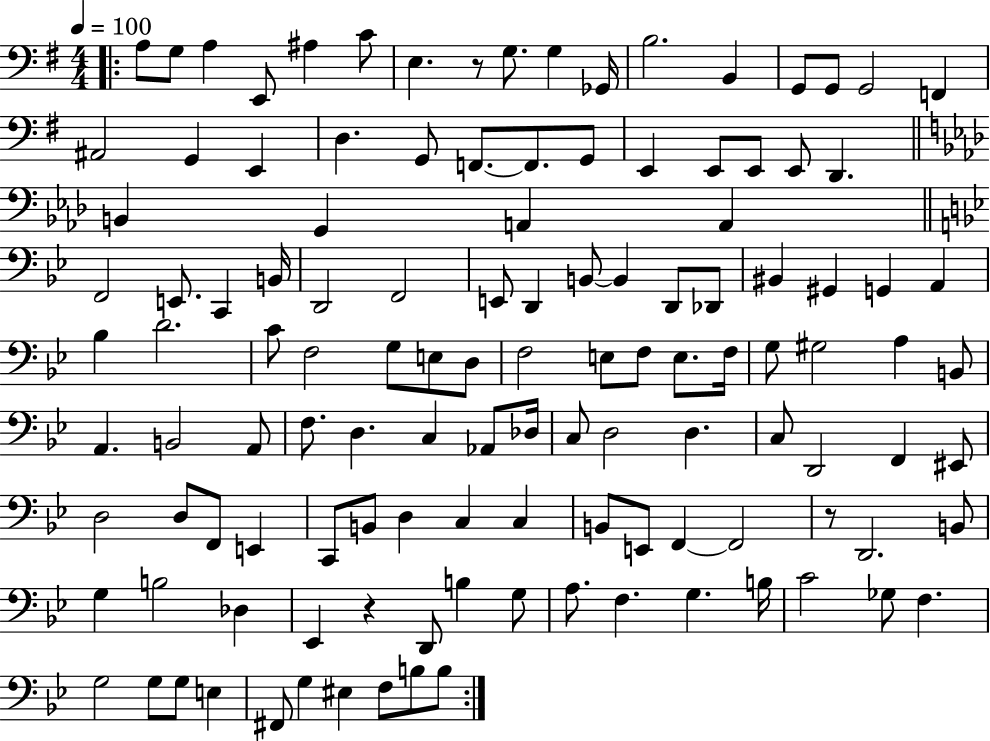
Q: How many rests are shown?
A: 3